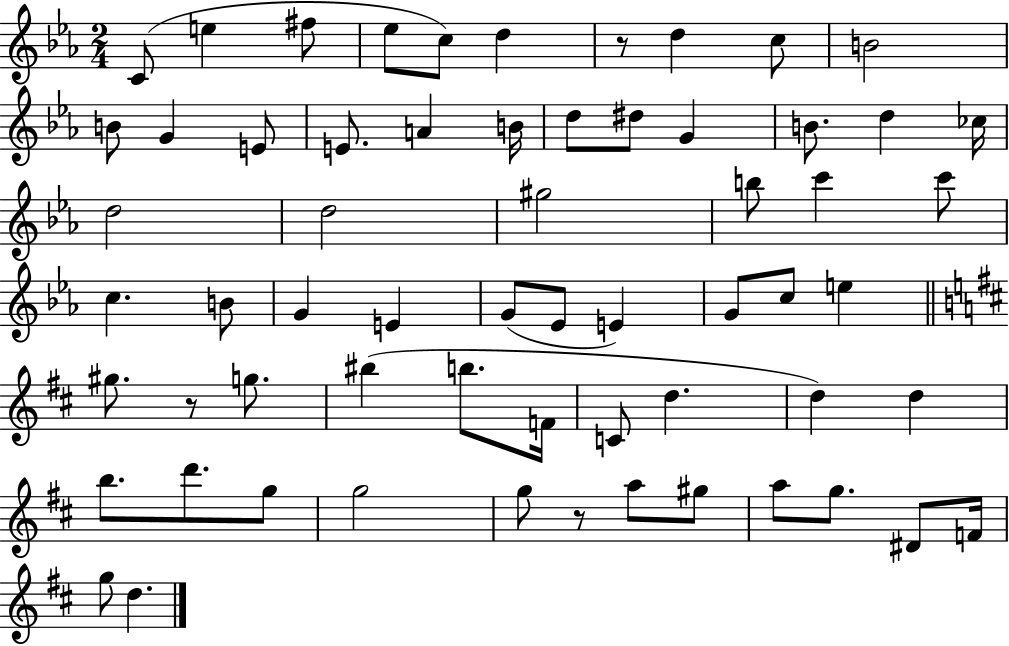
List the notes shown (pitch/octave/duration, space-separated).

C4/e E5/q F#5/e Eb5/e C5/e D5/q R/e D5/q C5/e B4/h B4/e G4/q E4/e E4/e. A4/q B4/s D5/e D#5/e G4/q B4/e. D5/q Cb5/s D5/h D5/h G#5/h B5/e C6/q C6/e C5/q. B4/e G4/q E4/q G4/e Eb4/e E4/q G4/e C5/e E5/q G#5/e. R/e G5/e. B#5/q B5/e. F4/s C4/e D5/q. D5/q D5/q B5/e. D6/e. G5/e G5/h G5/e R/e A5/e G#5/e A5/e G5/e. D#4/e F4/s G5/e D5/q.